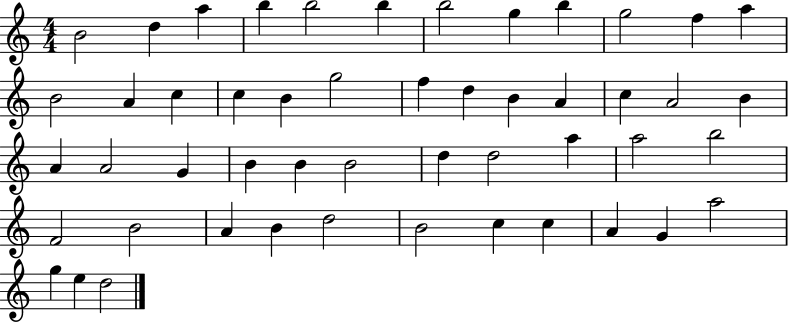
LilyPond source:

{
  \clef treble
  \numericTimeSignature
  \time 4/4
  \key c \major
  b'2 d''4 a''4 | b''4 b''2 b''4 | b''2 g''4 b''4 | g''2 f''4 a''4 | \break b'2 a'4 c''4 | c''4 b'4 g''2 | f''4 d''4 b'4 a'4 | c''4 a'2 b'4 | \break a'4 a'2 g'4 | b'4 b'4 b'2 | d''4 d''2 a''4 | a''2 b''2 | \break f'2 b'2 | a'4 b'4 d''2 | b'2 c''4 c''4 | a'4 g'4 a''2 | \break g''4 e''4 d''2 | \bar "|."
}